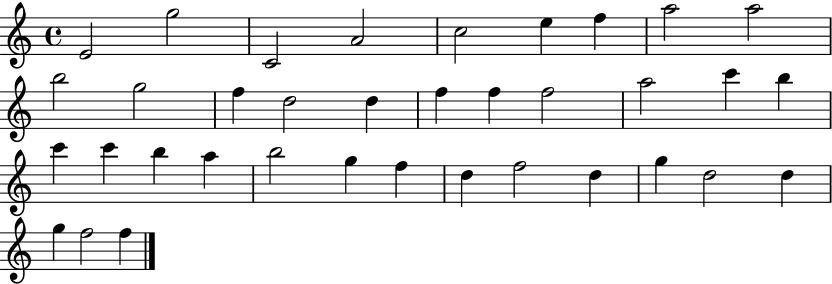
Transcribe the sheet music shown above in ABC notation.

X:1
T:
M:C
L:1/8
K:C
E4 g4 | C4 A4 | c4 e2 f2 | a4 a4 |
b4 g4 | f2 d4 d2 | f2 f2 f4 | a4 c'2 b2 |
c'2 c'2 b2 a2 | b4 g2 f2 | d2 f4 d2 | g2 d4 d2 |
g2 f4 f2 |]